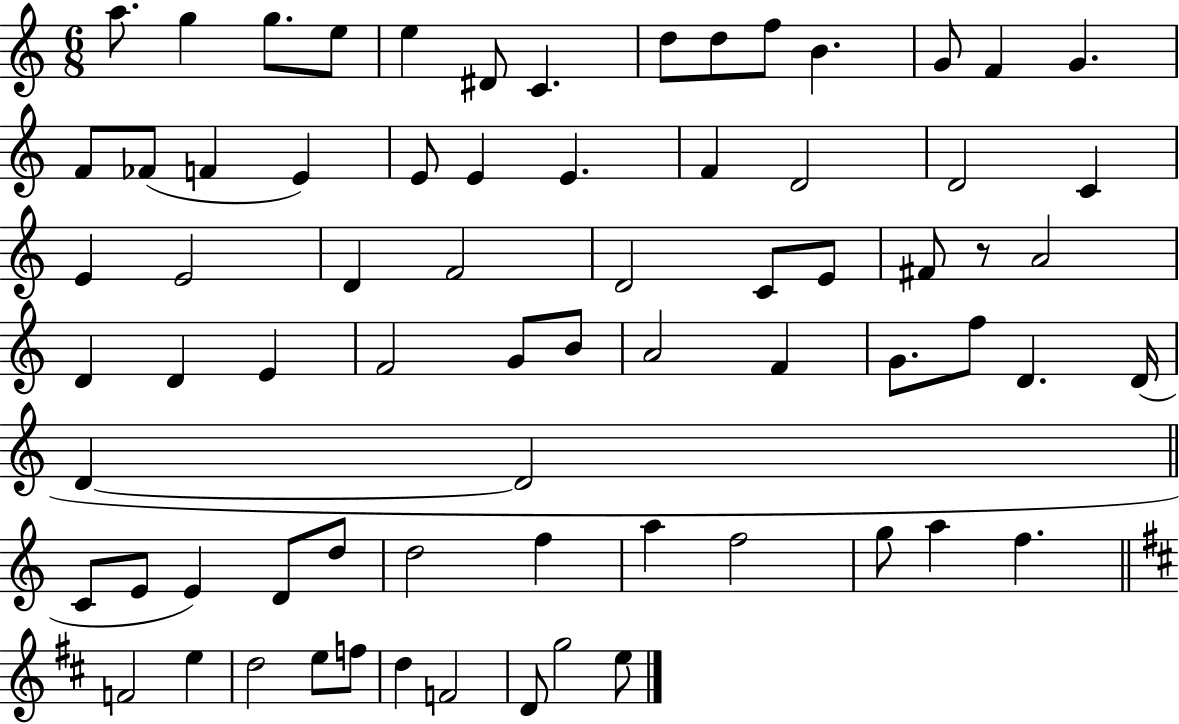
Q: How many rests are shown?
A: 1